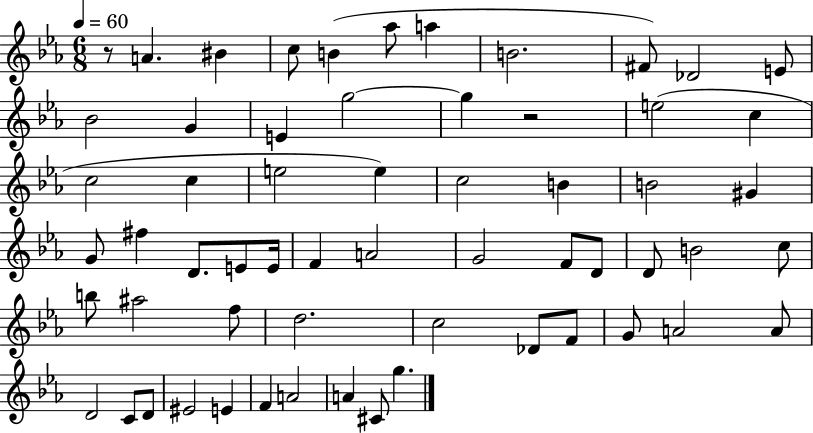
{
  \clef treble
  \numericTimeSignature
  \time 6/8
  \key ees \major
  \tempo 4 = 60
  r8 a'4. bis'4 | c''8 b'4( aes''8 a''4 | b'2. | fis'8) des'2 e'8 | \break bes'2 g'4 | e'4 g''2~ | g''4 r2 | e''2( c''4 | \break c''2 c''4 | e''2 e''4) | c''2 b'4 | b'2 gis'4 | \break g'8 fis''4 d'8. e'8 e'16 | f'4 a'2 | g'2 f'8 d'8 | d'8 b'2 c''8 | \break b''8 ais''2 f''8 | d''2. | c''2 des'8 f'8 | g'8 a'2 a'8 | \break d'2 c'8 d'8 | eis'2 e'4 | f'4 a'2 | a'4 cis'8 g''4. | \break \bar "|."
}